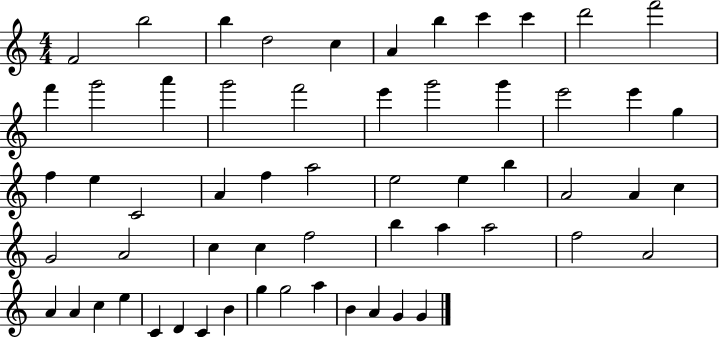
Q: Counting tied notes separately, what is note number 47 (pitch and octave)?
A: C5